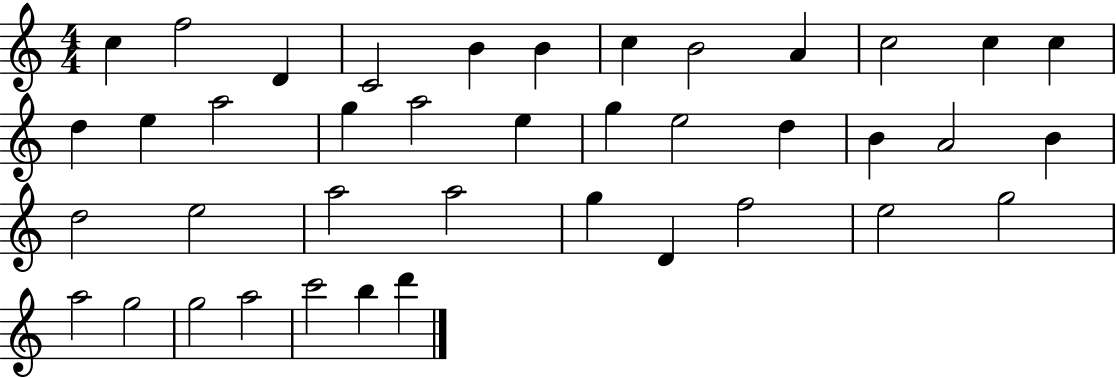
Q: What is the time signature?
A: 4/4